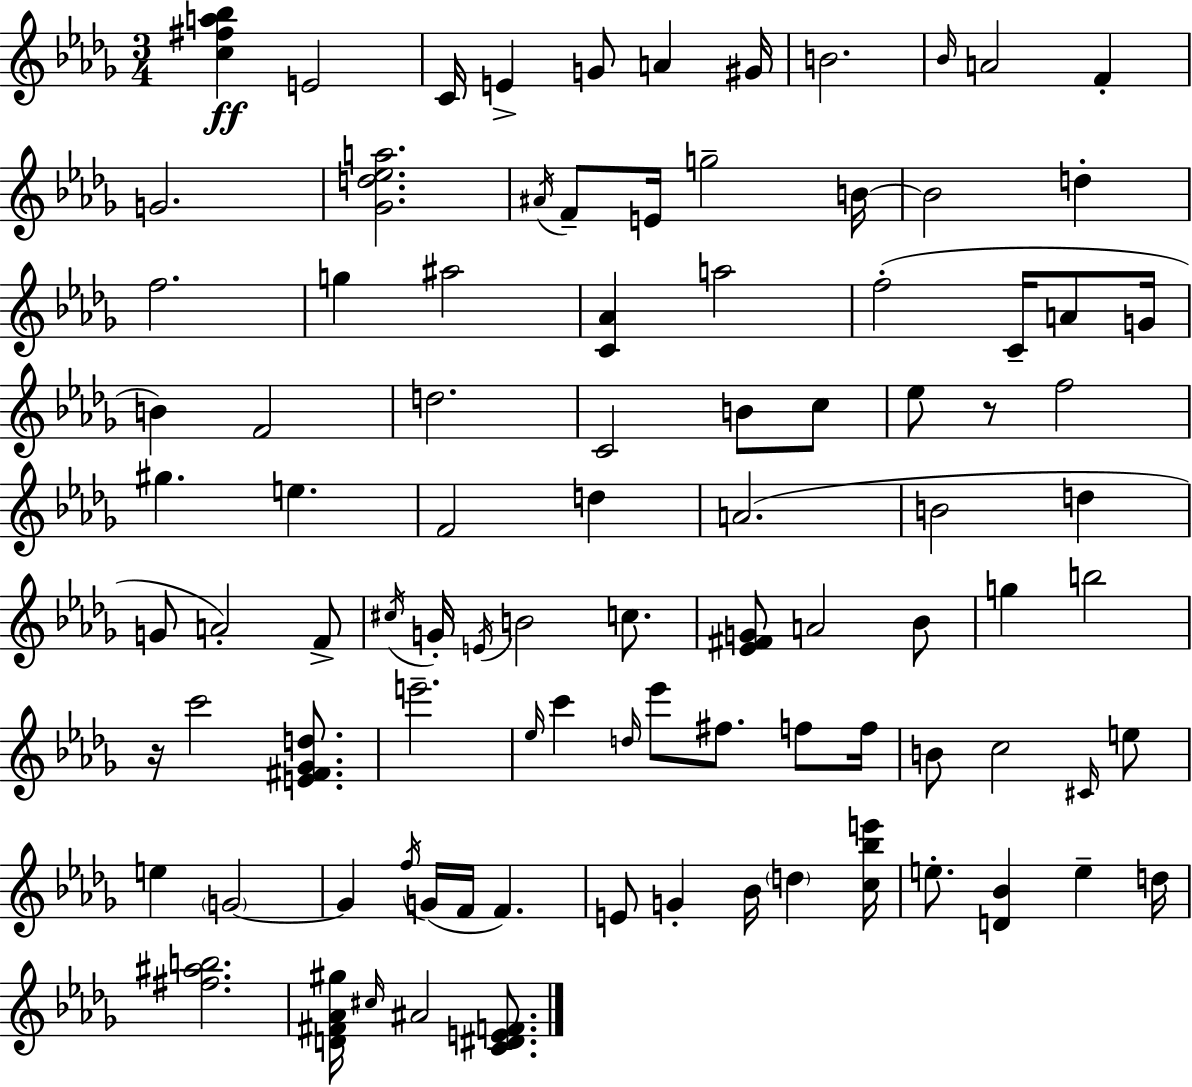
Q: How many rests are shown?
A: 2